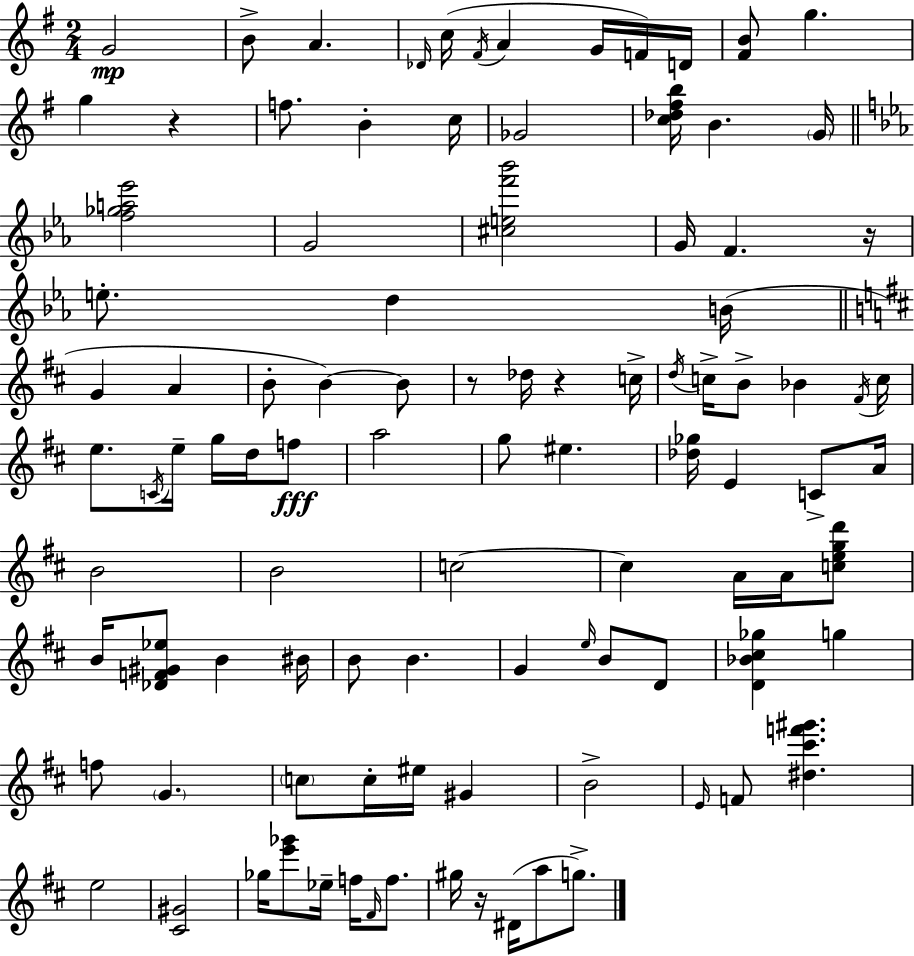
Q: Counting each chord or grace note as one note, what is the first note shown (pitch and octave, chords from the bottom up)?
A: G4